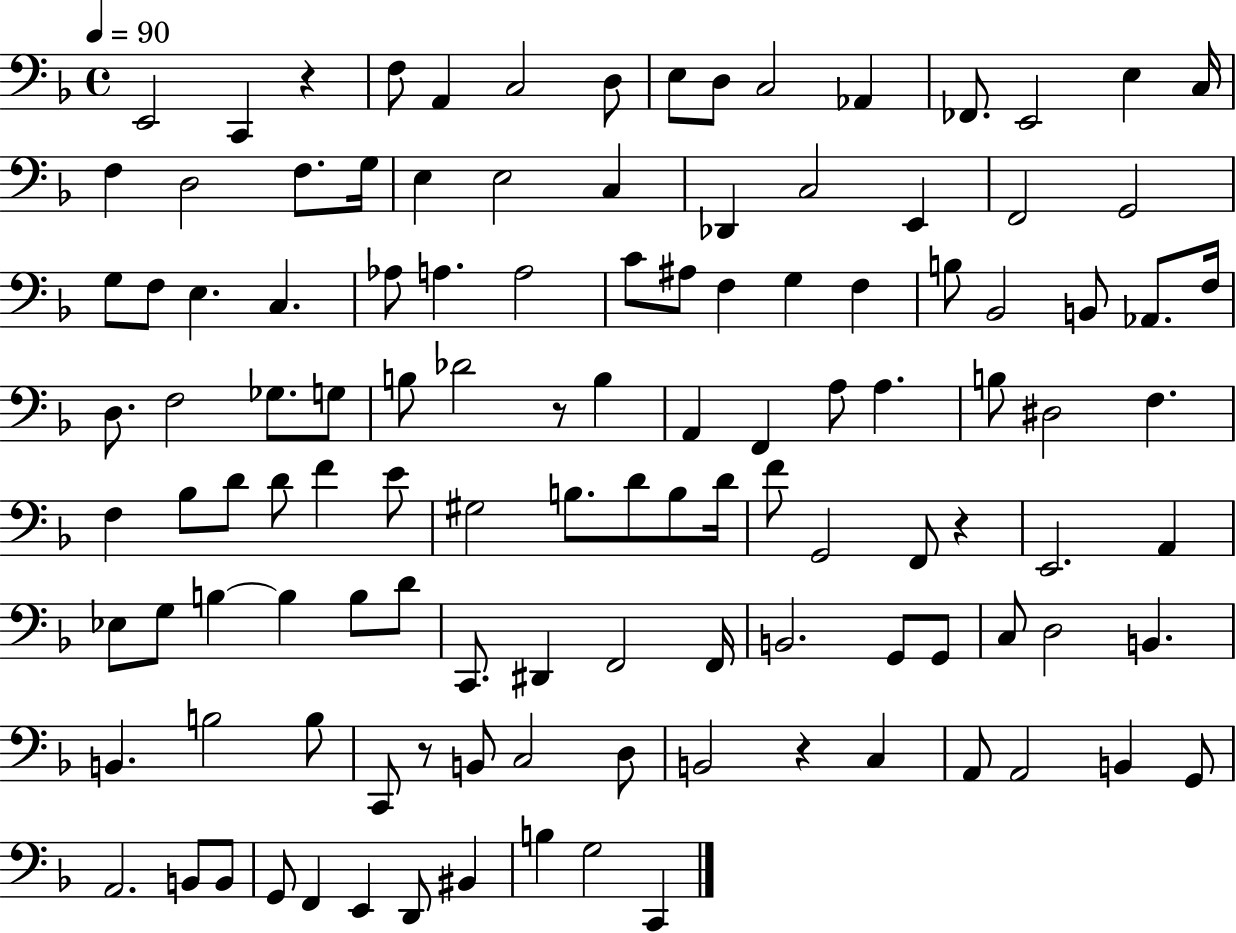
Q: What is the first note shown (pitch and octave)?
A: E2